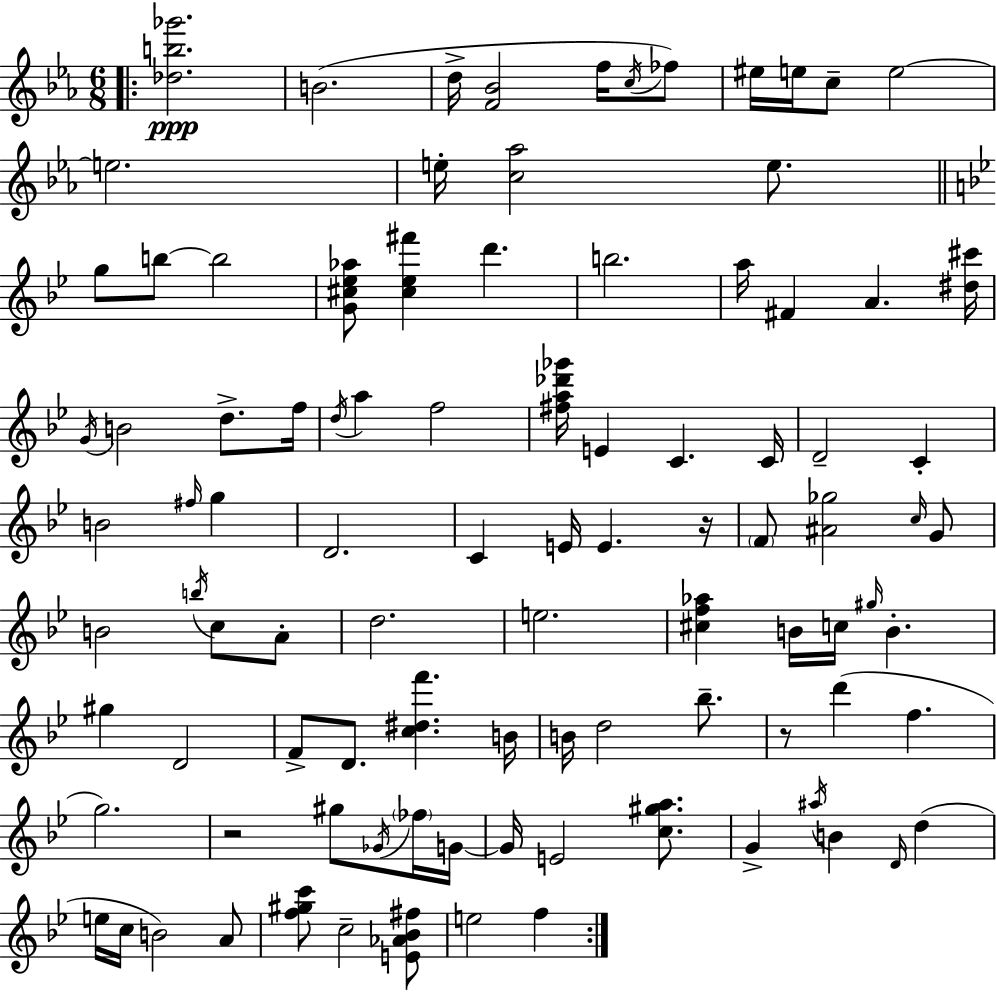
[Db5,B5,Gb6]/h. B4/h. D5/s [F4,Bb4]/h F5/s {C5/s} Fb5/e E#5/s E5/s C5/e E5/h E5/h. E5/s [C5,Ab5]/h E5/e. G5/e B5/e B5/h [G4,C#5,Eb5,Ab5]/e [C#5,Eb5,F#6]/q D6/q. B5/h. A5/s F#4/q A4/q. [D#5,C#6]/s {G4/s} B4/h D5/e. F5/s {D5/s} A5/q F5/h [F#5,A5,Db6,Gb6]/s E4/q C4/q. C4/s D4/h C4/q B4/h {F#5/s} G5/q D4/h. C4/q E4/s E4/q. R/s F4/e [A#4,Gb5]/h {C5/s} G4/e B4/h {B5/s} C5/e A4/e D5/h. E5/h. [C#5,F5,Ab5]/q B4/s C5/s {G#5/s} B4/q. G#5/q D4/h F4/e D4/e. [C5,D#5,F6]/q. B4/s B4/s D5/h Bb5/e. R/e D6/q F5/q. G5/h. R/h G#5/e {Gb4/s} Fb5/s G4/s G4/s E4/h [C5,G#5,A5]/e. G4/q {A#5/s} B4/q {D4/s} D5/q E5/s C5/s B4/h A4/e [F5,G#5,C6]/e C5/h [E4,Ab4,Bb4,F#5]/e E5/h F5/q